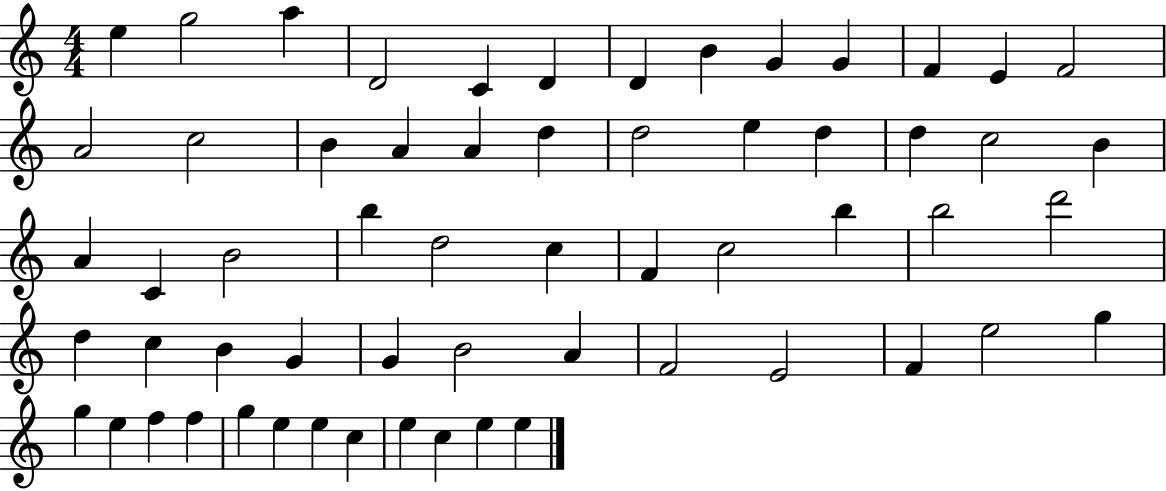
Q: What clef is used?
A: treble